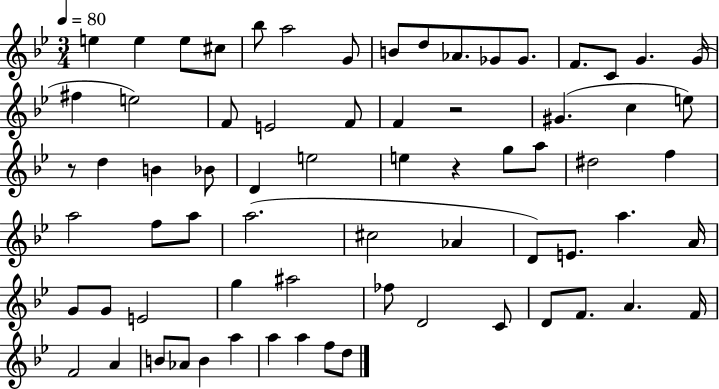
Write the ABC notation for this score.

X:1
T:
M:3/4
L:1/8
Q:1/4=80
K:Bb
=e2 =e2 =e ^c | b a4 G | =B d _A3/2 _G _G3/2 | F3/2 C G3 (G/2 |
^f2 =e4) | F =E4 F | F2 z4 | (^G3 c2 =e) |
z d2 =B2 _B | D2 =e4 | =e2 z2 g a | ^d4 f2 |
a4 f a | (a6 | ^c4 _A2 | D) =E3/2 a3 A/2 |
G G =E4 | g2 ^a4 | _f D4 C | D F3/2 A3 F/2 |
F4 A2 | =B _A =B2 =a2 | a2 a2 f d |]